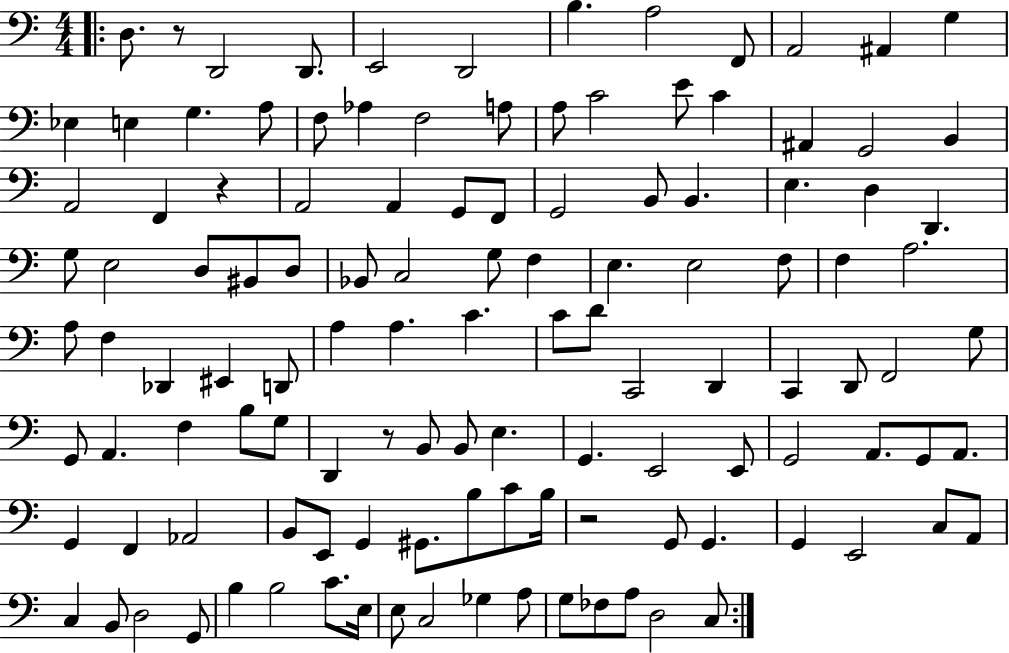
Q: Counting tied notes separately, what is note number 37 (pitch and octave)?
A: D3